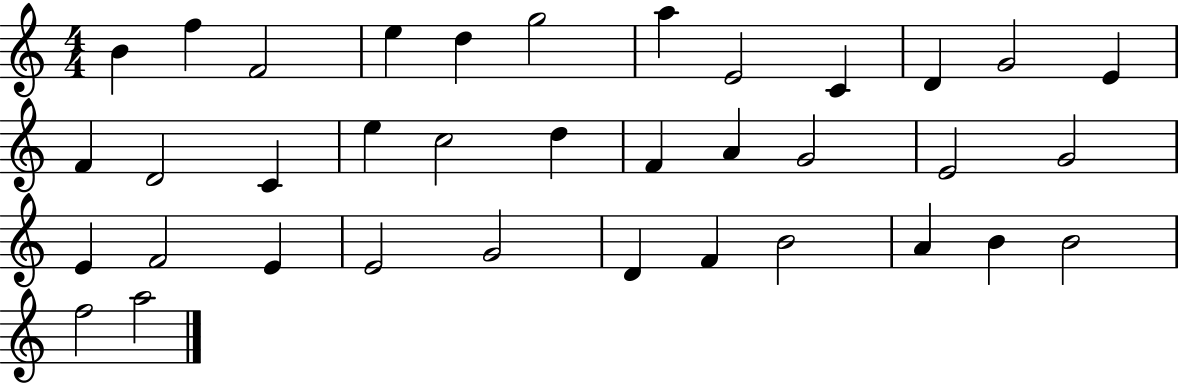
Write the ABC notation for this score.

X:1
T:
M:4/4
L:1/8
K:C
B2 f2 F4 | e2 d2 g4 | a2 E4 C2 | D2 G4 E2 |
F2 D4 C2 | e2 c4 d2 | F2 A2 G4 | E4 G4 |
E2 F4 E2 | E4 G4 | D2 F2 B4 | A2 B2 B4 |
f4 a4 |]